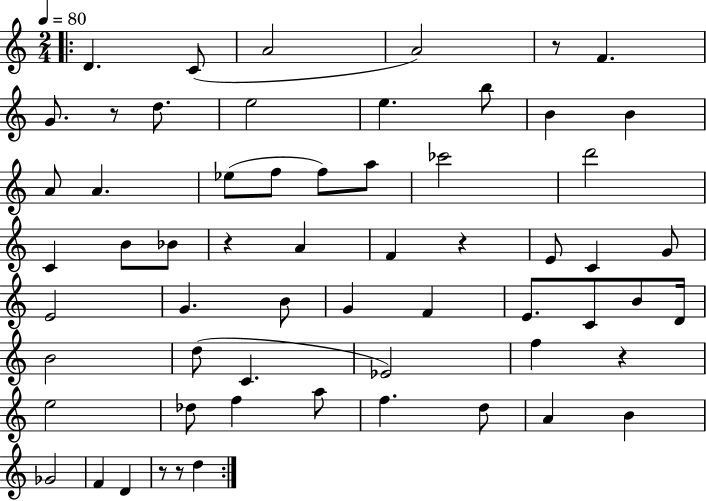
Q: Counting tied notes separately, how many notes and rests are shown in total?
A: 61